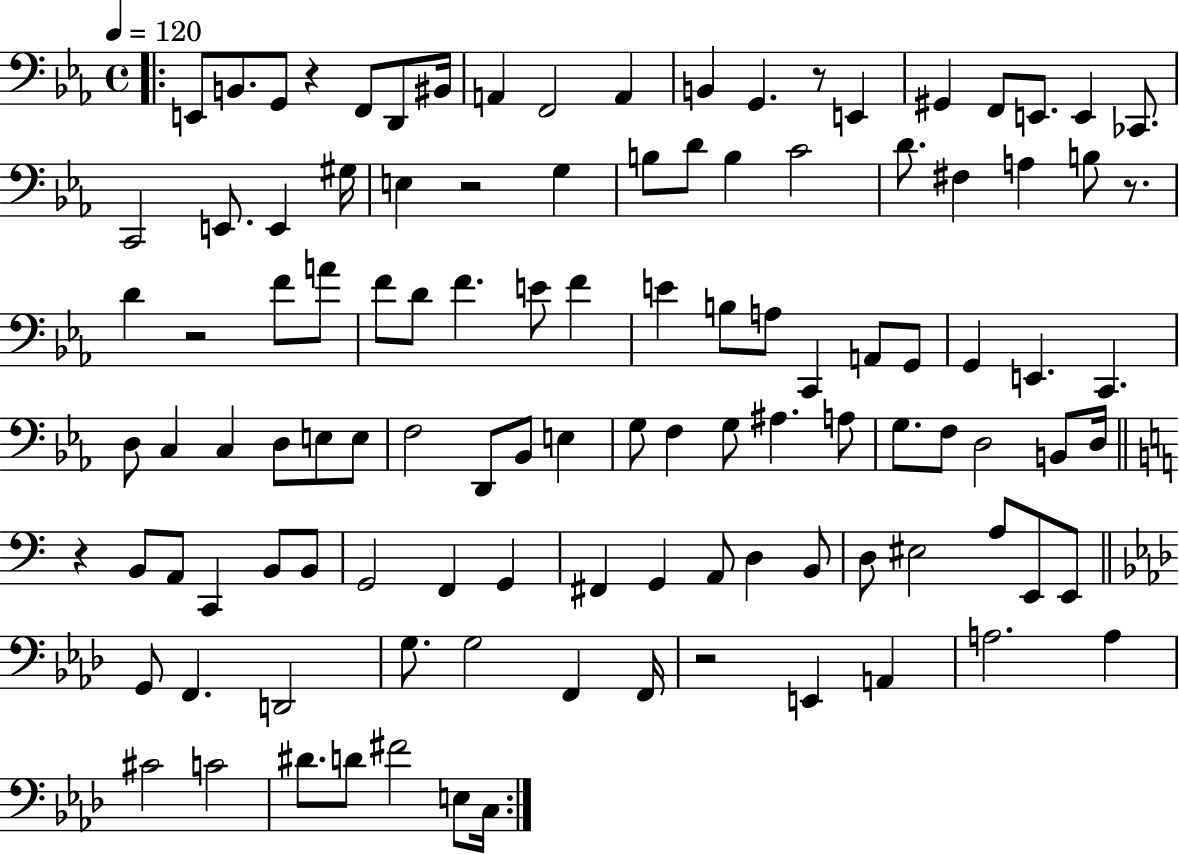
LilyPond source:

{
  \clef bass
  \time 4/4
  \defaultTimeSignature
  \key ees \major
  \tempo 4 = 120
  \repeat volta 2 { \bar ".|:" e,8 b,8. g,8 r4 f,8 d,8 bis,16 | a,4 f,2 a,4 | b,4 g,4. r8 e,4 | gis,4 f,8 e,8. e,4 ces,8. | \break c,2 e,8. e,4 gis16 | e4 r2 g4 | b8 d'8 b4 c'2 | d'8. fis4 a4 b8 r8. | \break d'4 r2 f'8 a'8 | f'8 d'8 f'4. e'8 f'4 | e'4 b8 a8 c,4 a,8 g,8 | g,4 e,4. c,4. | \break d8 c4 c4 d8 e8 e8 | f2 d,8 bes,8 e4 | g8 f4 g8 ais4. a8 | g8. f8 d2 b,8 d16 | \break \bar "||" \break \key c \major r4 b,8 a,8 c,4 b,8 b,8 | g,2 f,4 g,4 | fis,4 g,4 a,8 d4 b,8 | d8 eis2 a8 e,8 e,8 | \break \bar "||" \break \key f \minor g,8 f,4. d,2 | g8. g2 f,4 f,16 | r2 e,4 a,4 | a2. a4 | \break cis'2 c'2 | dis'8. d'8 fis'2 e8 c16 | }
}